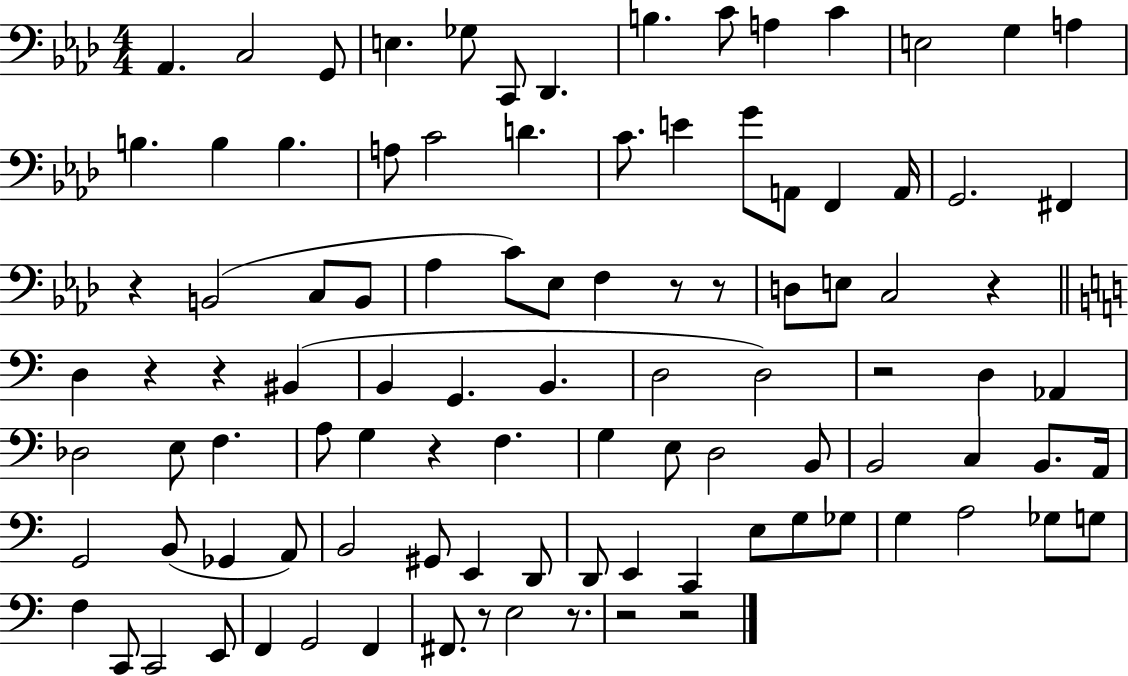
{
  \clef bass
  \numericTimeSignature
  \time 4/4
  \key aes \major
  aes,4. c2 g,8 | e4. ges8 c,8 des,4. | b4. c'8 a4 c'4 | e2 g4 a4 | \break b4. b4 b4. | a8 c'2 d'4. | c'8. e'4 g'8 a,8 f,4 a,16 | g,2. fis,4 | \break r4 b,2( c8 b,8 | aes4 c'8) ees8 f4 r8 r8 | d8 e8 c2 r4 | \bar "||" \break \key a \minor d4 r4 r4 bis,4( | b,4 g,4. b,4. | d2 d2) | r2 d4 aes,4 | \break des2 e8 f4. | a8 g4 r4 f4. | g4 e8 d2 b,8 | b,2 c4 b,8. a,16 | \break g,2 b,8( ges,4 a,8) | b,2 gis,8 e,4 d,8 | d,8 e,4 c,4 e8 g8 ges8 | g4 a2 ges8 g8 | \break f4 c,8 c,2 e,8 | f,4 g,2 f,4 | fis,8. r8 e2 r8. | r2 r2 | \break \bar "|."
}